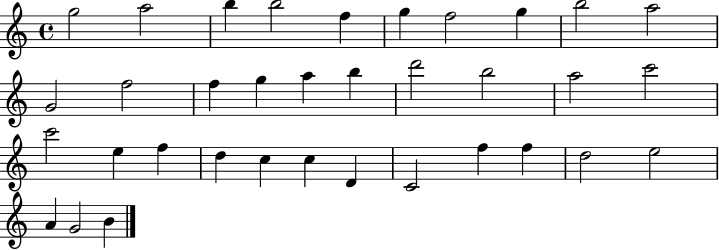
X:1
T:
M:C
L:1/8
K:C
g4 a4 | b2 b4 f2 | g2 f4 g2 | b4 a4 |
G4 f4 | f2 g2 a2 b2 | d'4 b4 | a4 c'4 |
c'4 e2 f2 | d2 c2 c2 D2 | C4 f2 f2 | d4 e4 |
A2 G4 B2 |]